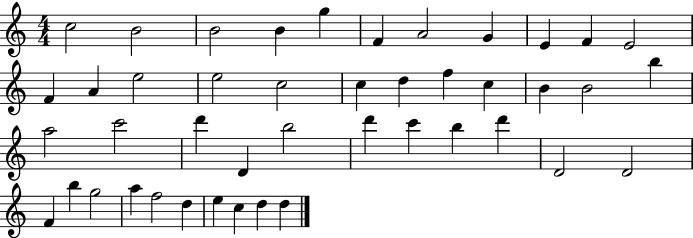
C5/h B4/h B4/h B4/q G5/q F4/q A4/h G4/q E4/q F4/q E4/h F4/q A4/q E5/h E5/h C5/h C5/q D5/q F5/q C5/q B4/q B4/h B5/q A5/h C6/h D6/q D4/q B5/h D6/q C6/q B5/q D6/q D4/h D4/h F4/q B5/q G5/h A5/q F5/h D5/q E5/q C5/q D5/q D5/q